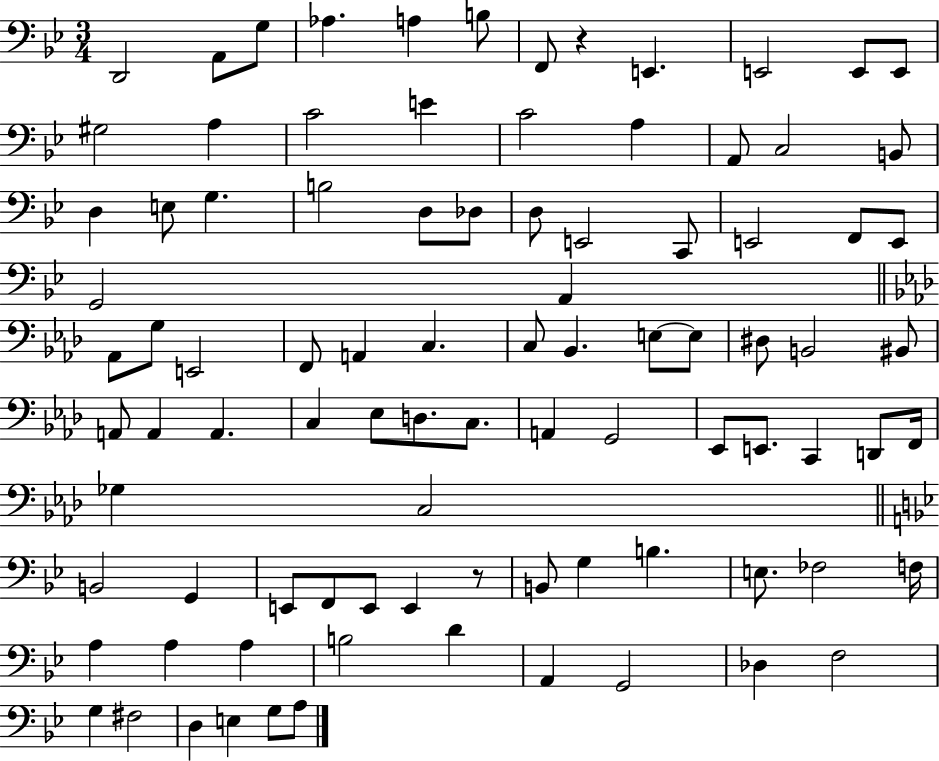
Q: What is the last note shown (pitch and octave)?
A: A3